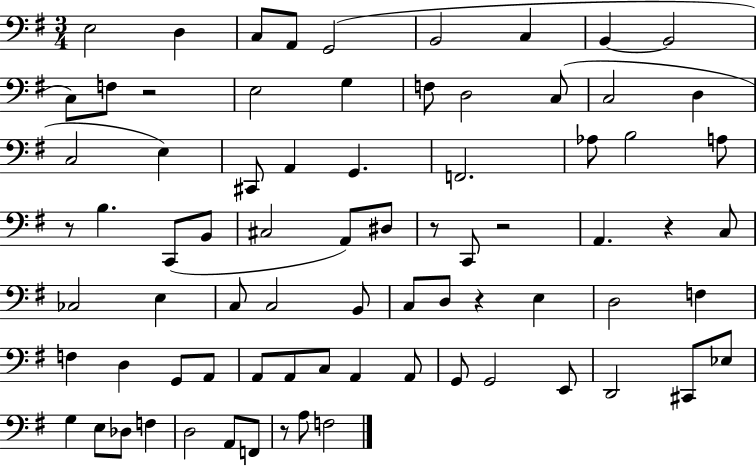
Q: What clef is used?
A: bass